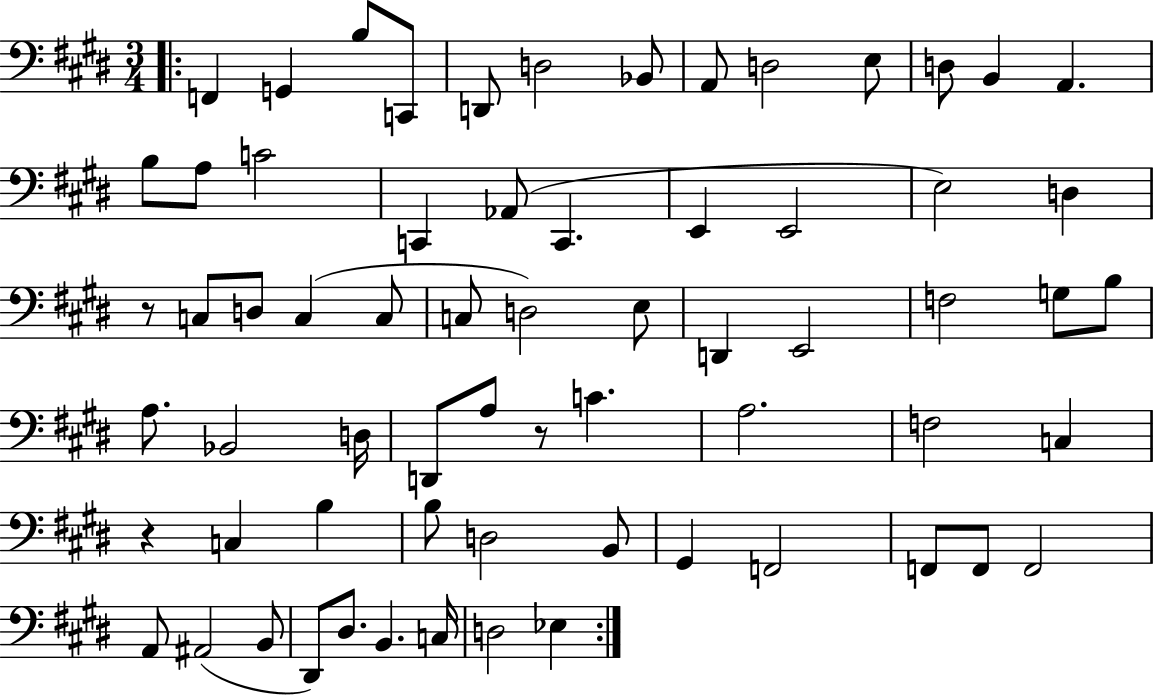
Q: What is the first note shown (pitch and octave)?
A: F2